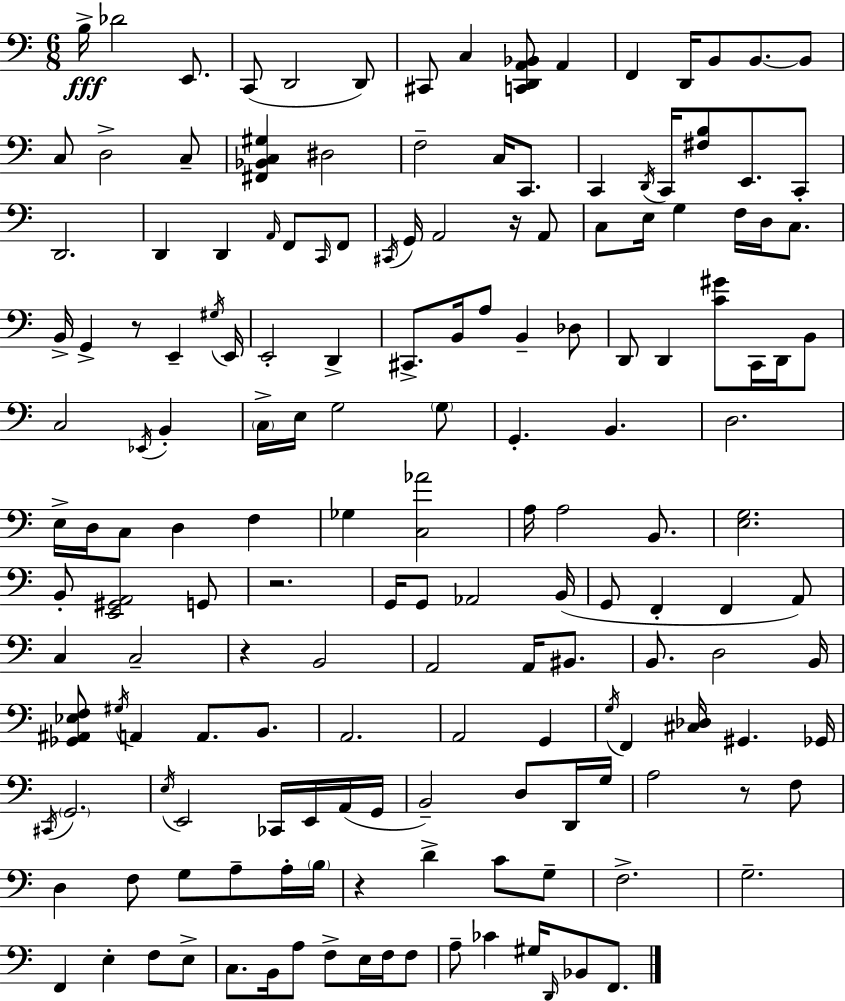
{
  \clef bass
  \numericTimeSignature
  \time 6/8
  \key c \major
  b16->\fff des'2 e,8. | c,8( d,2 d,8) | cis,8 c4 <c, d, a, bes,>8 a,4 | f,4 d,16 b,8 b,8.~ b,8 | \break c8 d2-> c8-- | <fis, bes, c gis>4 dis2 | f2-- c16 c,8. | c,4 \acciaccatura { d,16 } c,16 <fis b>8 e,8. c,8-. | \break d,2. | d,4 d,4 \grace { a,16 } f,8 \grace { c,16 } f,8 | \acciaccatura { cis,16 } g,16 a,2 r16 a,8 | c8 e16 g4 f16 d16 c8. | \break b,16-> g,4-> r8 e,4-- \acciaccatura { gis16 } e,16 | e,2-. d,4-> | cis,8.-> b,16 a8 b,4-- des8 | d,8 d,4 <c' gis'>8 c,16 d,16 b,8 | \break c2 \acciaccatura { ees,16 } b,4-. | \parenthesize c16-> e16 g2 \parenthesize g8 | g,4.-. b,4. | d2. | \break e16-> d16 c8 d4 f4 | ges4 <c aes'>2 | a16 a2 b,8. | <e g>2. | \break b,8-. <e, gis, a,>2 g,8 | r2. | g,16 g,8 aes,2 b,16( | g,8 f,4-. f,4 a,8) | \break c4 c2-- | r4 b,2 | a,2 a,16 bis,8. | b,8. d2 b,16 | \break <ges, ais, ees f>8 \acciaccatura { gis16 } a,4 a,8. b,8. | a,2. | a,2 g,4 | \acciaccatura { g16 } f,4 <cis des>16 gis,4. ges,16 | \break \acciaccatura { cis,16 } \parenthesize g,2. | \acciaccatura { e16 } e,2 ces,16 e,16 a,16( g,16 | b,2--) d8 d,16 g16 | a2 r8 f8 | \break d4 f8 g8 a8-- a16-. \parenthesize b16 | r4 d'4-> c'8 g8-- | f2.-> | g2.-- | \break f,4 e4-. f8 e8-> | c8. b,16 a8 f8-> e16 f16 f8 | a8-- ces'4 gis16 \grace { d,16 } bes,8 f,8. | \bar "|."
}